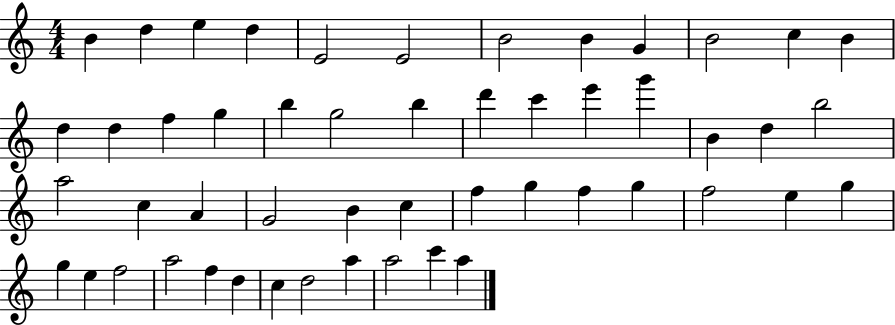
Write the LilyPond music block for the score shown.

{
  \clef treble
  \numericTimeSignature
  \time 4/4
  \key c \major
  b'4 d''4 e''4 d''4 | e'2 e'2 | b'2 b'4 g'4 | b'2 c''4 b'4 | \break d''4 d''4 f''4 g''4 | b''4 g''2 b''4 | d'''4 c'''4 e'''4 g'''4 | b'4 d''4 b''2 | \break a''2 c''4 a'4 | g'2 b'4 c''4 | f''4 g''4 f''4 g''4 | f''2 e''4 g''4 | \break g''4 e''4 f''2 | a''2 f''4 d''4 | c''4 d''2 a''4 | a''2 c'''4 a''4 | \break \bar "|."
}